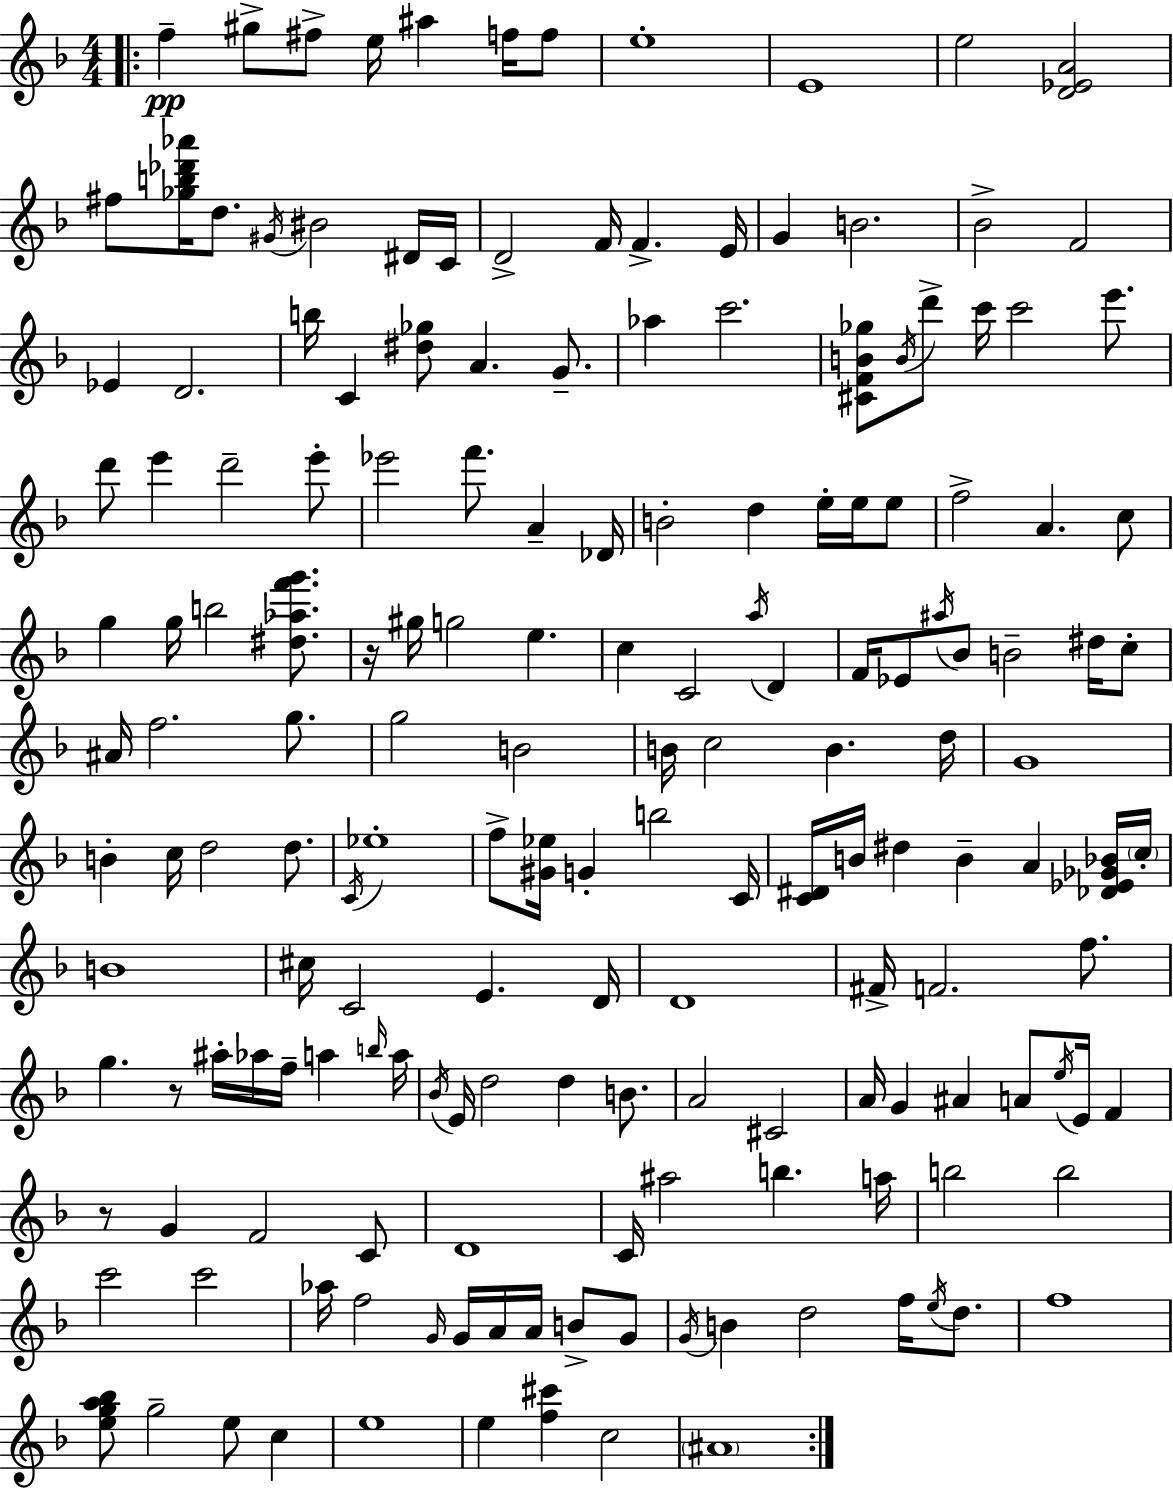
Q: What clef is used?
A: treble